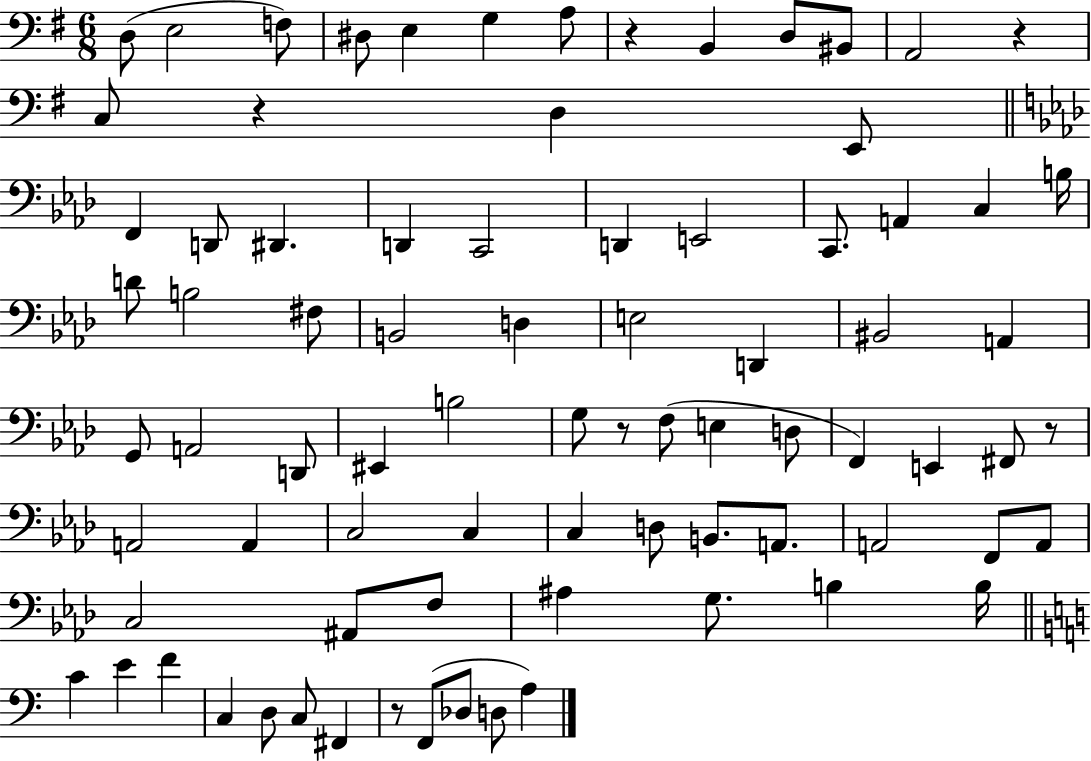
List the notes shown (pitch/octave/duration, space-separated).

D3/e E3/h F3/e D#3/e E3/q G3/q A3/e R/q B2/q D3/e B#2/e A2/h R/q C3/e R/q D3/q E2/e F2/q D2/e D#2/q. D2/q C2/h D2/q E2/h C2/e. A2/q C3/q B3/s D4/e B3/h F#3/e B2/h D3/q E3/h D2/q B#2/h A2/q G2/e A2/h D2/e E#2/q B3/h G3/e R/e F3/e E3/q D3/e F2/q E2/q F#2/e R/e A2/h A2/q C3/h C3/q C3/q D3/e B2/e. A2/e. A2/h F2/e A2/e C3/h A#2/e F3/e A#3/q G3/e. B3/q B3/s C4/q E4/q F4/q C3/q D3/e C3/e F#2/q R/e F2/e Db3/e D3/e A3/q